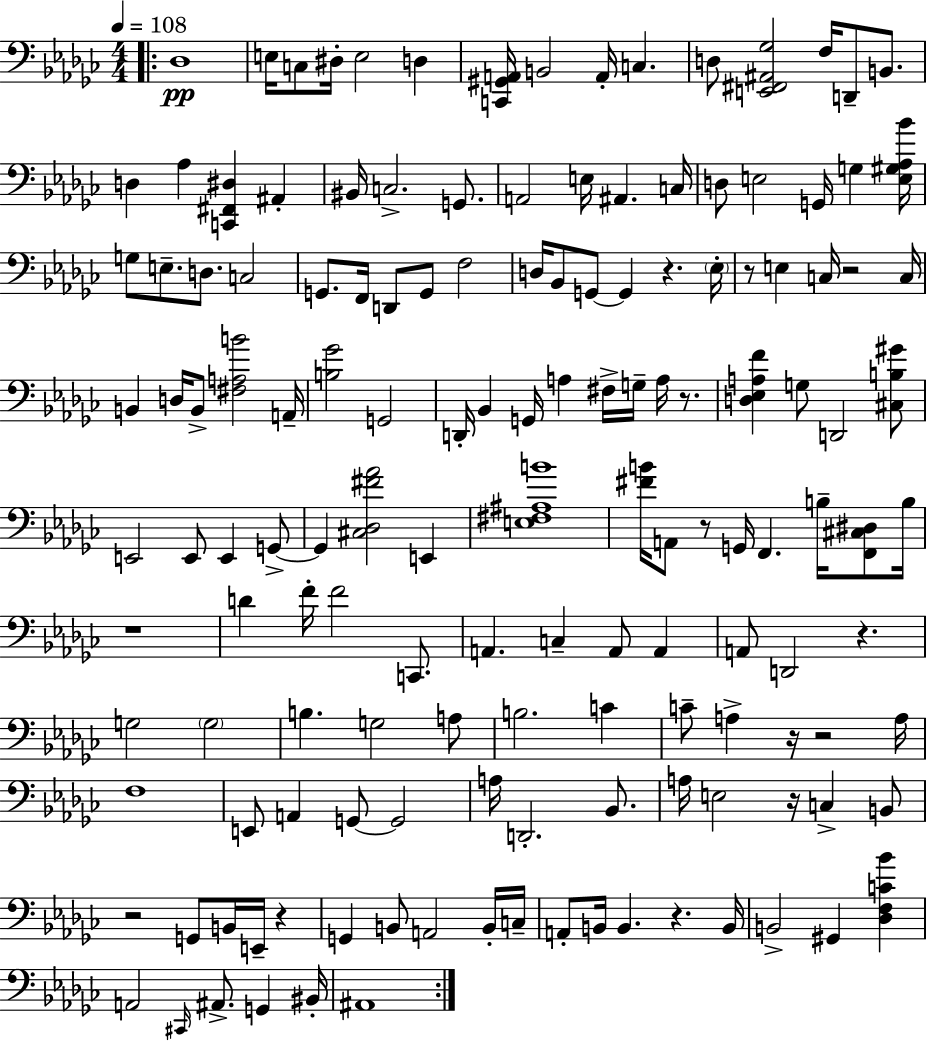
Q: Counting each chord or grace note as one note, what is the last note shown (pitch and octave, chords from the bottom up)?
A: A#2